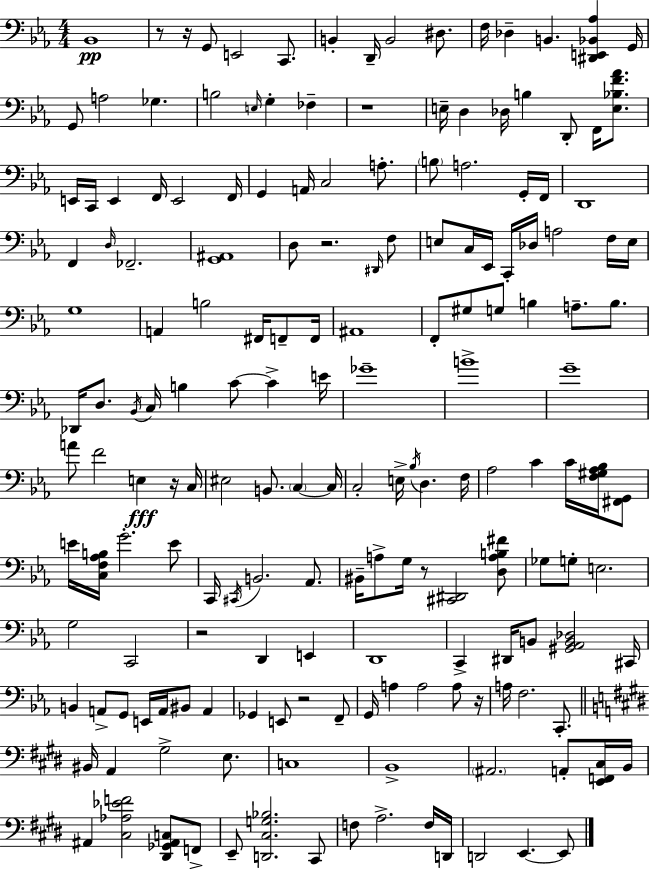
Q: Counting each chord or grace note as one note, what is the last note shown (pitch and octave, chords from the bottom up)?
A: E2